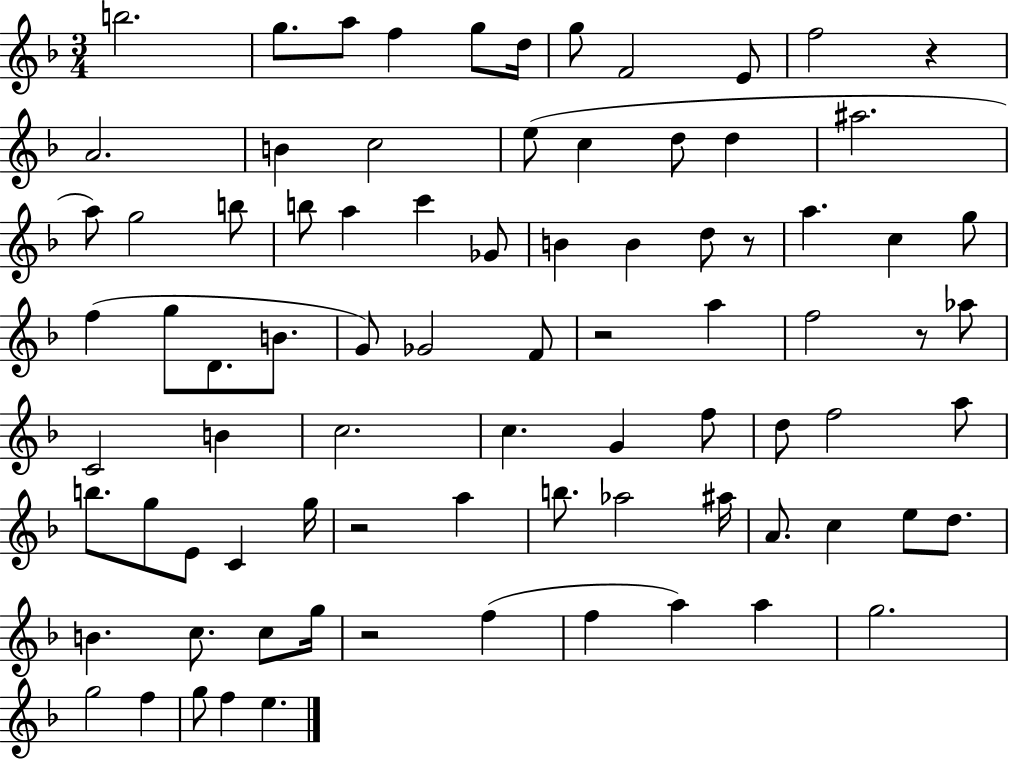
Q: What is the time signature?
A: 3/4